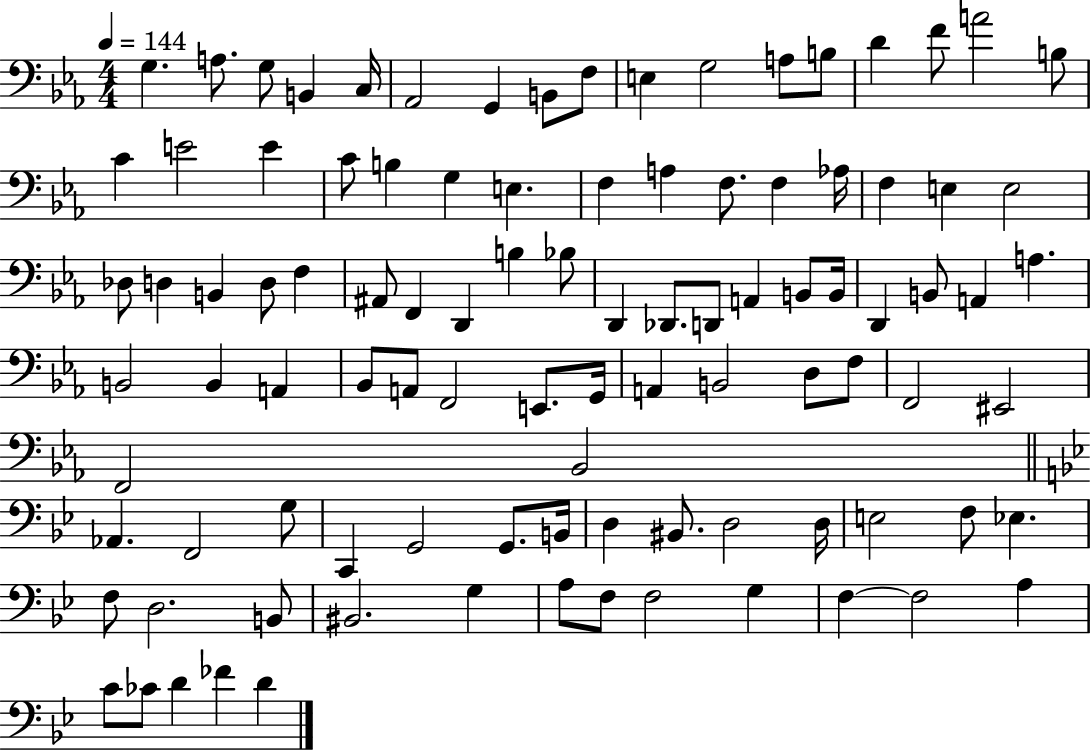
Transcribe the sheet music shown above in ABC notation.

X:1
T:
M:4/4
L:1/8
Q:1/4=144
K:Eb clef=bass
G,3 =A,3/2 G, =B,,2 C,/2 | A,,4 G,,2 =B,, F, | =E,2 G,4 =A, =B, | D2 F =A4 =B, |
C2 =E4 =E2 | C =B,2 G,2 =E,3 | F,2 =A,2 F,3/2 F,2 _A,/2 | F,2 =E,2 =E,4 |
_D, =D,2 =B,,2 =D, F,2 | ^A,, F,,2 D,,2 =B,2 _B, | D,,2 _D,,3/2 =D,, =A,,2 =B,, =B,,/2 | D,,2 =B,, =A,,2 =A,3 |
=B,,4 =B,,2 =A,,2 | B,, =A,, F,,4 =E,,3/2 G,,/2 | =A,,2 =B,,4 D, F, | F,,4 ^E,,4 |
F,,4 B,,4 ||
K:Bb clef=bass
_A,,3 F,,4 G, | C,,2 G,,4 G,,3/2 =B,,/2 | D,2 ^B,,3/2 D,4 D,/2 | =E,4 F, _E,3 |
F, D,6 =B,, | ^B,,6 G,2 | A, F, F,4 G,2 | F,2- F,4 A,2 |
C _C D2 _F2 D2 |]